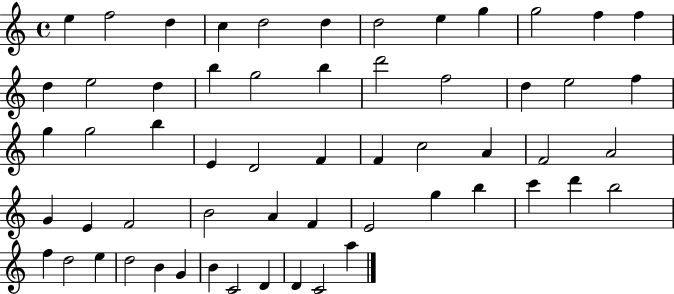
{
  \clef treble
  \time 4/4
  \defaultTimeSignature
  \key c \major
  e''4 f''2 d''4 | c''4 d''2 d''4 | d''2 e''4 g''4 | g''2 f''4 f''4 | \break d''4 e''2 d''4 | b''4 g''2 b''4 | d'''2 f''2 | d''4 e''2 f''4 | \break g''4 g''2 b''4 | e'4 d'2 f'4 | f'4 c''2 a'4 | f'2 a'2 | \break g'4 e'4 f'2 | b'2 a'4 f'4 | e'2 g''4 b''4 | c'''4 d'''4 b''2 | \break f''4 d''2 e''4 | d''2 b'4 g'4 | b'4 c'2 d'4 | d'4 c'2 a''4 | \break \bar "|."
}